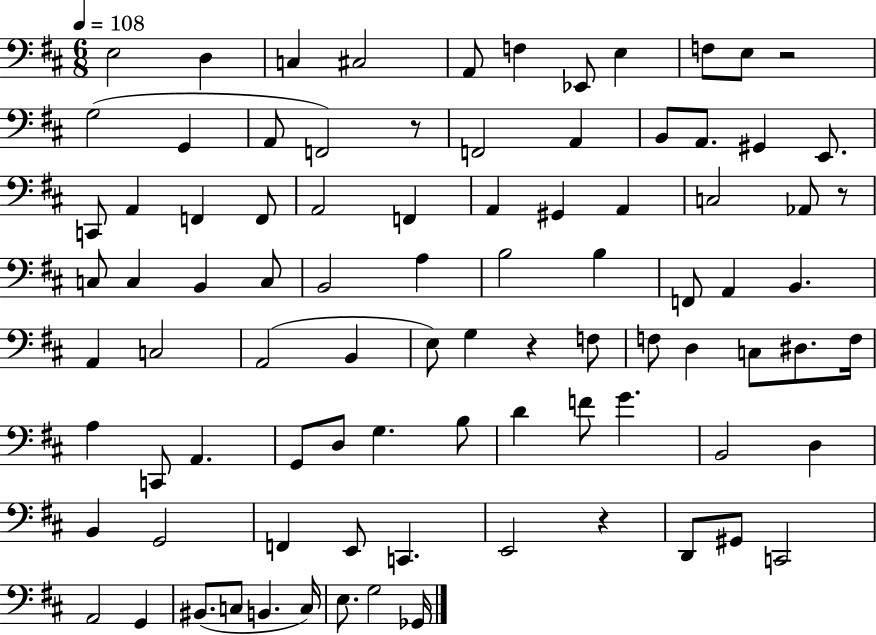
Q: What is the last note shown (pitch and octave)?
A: Gb2